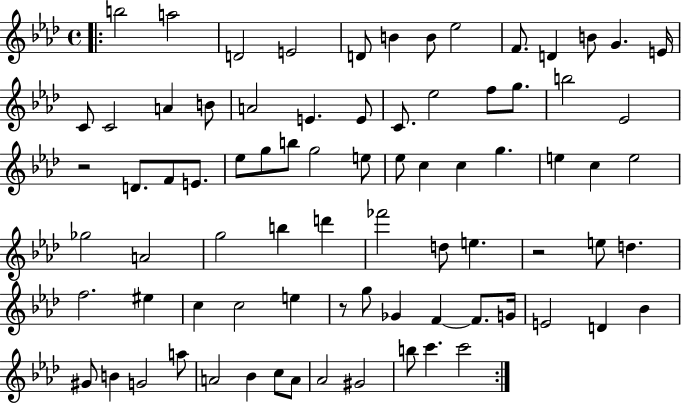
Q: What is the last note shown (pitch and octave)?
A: C6